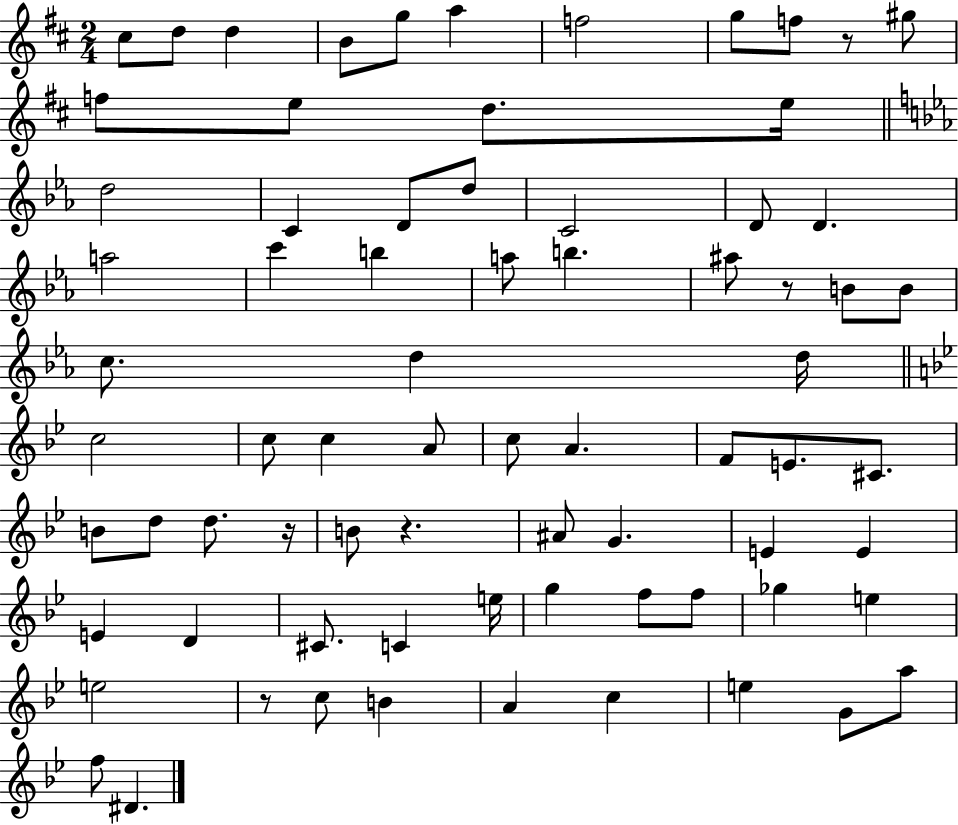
{
  \clef treble
  \numericTimeSignature
  \time 2/4
  \key d \major
  cis''8 d''8 d''4 | b'8 g''8 a''4 | f''2 | g''8 f''8 r8 gis''8 | \break f''8 e''8 d''8. e''16 | \bar "||" \break \key ees \major d''2 | c'4 d'8 d''8 | c'2 | d'8 d'4. | \break a''2 | c'''4 b''4 | a''8 b''4. | ais''8 r8 b'8 b'8 | \break c''8. d''4 d''16 | \bar "||" \break \key g \minor c''2 | c''8 c''4 a'8 | c''8 a'4. | f'8 e'8. cis'8. | \break b'8 d''8 d''8. r16 | b'8 r4. | ais'8 g'4. | e'4 e'4 | \break e'4 d'4 | cis'8. c'4 e''16 | g''4 f''8 f''8 | ges''4 e''4 | \break e''2 | r8 c''8 b'4 | a'4 c''4 | e''4 g'8 a''8 | \break f''8 dis'4. | \bar "|."
}